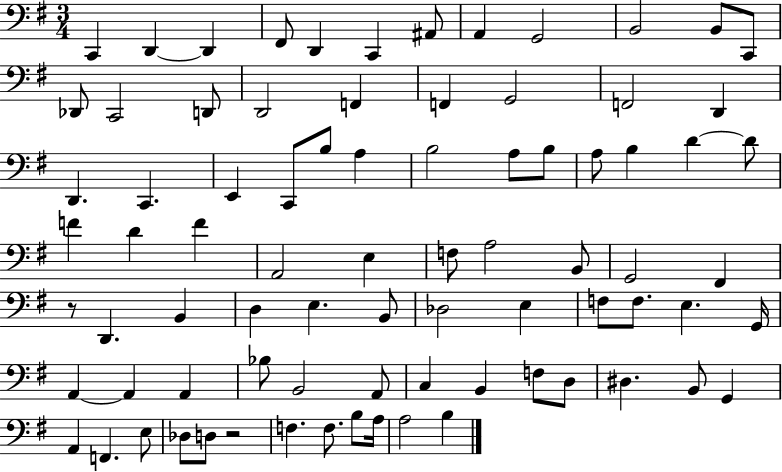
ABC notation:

X:1
T:
M:3/4
L:1/8
K:G clef=bass
C,,2 D,,2- D,,2 | F,, D,,2 C,,2 ^A,, | A,,2 G,,4 | B,,4 B,, C,, |
_D,, C,,4 =D,, | D,,4 =F,,2 | =F,,2 G,,4 | =F,,4 D,,2 |
D,,3 C,,3 | E,,2 C,, B, A,2 | B,4 A, B, | A, B,2 D2- D |
=F2 D2 =F2 | A,,4 E,2 | =F, A,4 B,, | G,,4 F,,2 |
z D,,3 B,,2 | D,2 E,3 B,, | _D,4 E,2 | =F, =F,3/2 E,3 G,,/2 |
A,,2- A,,2 A,,2 | _B, =B,,4 A,, | C,2 B,,2 =F, D, | ^D,3 B,, G,,2 |
A,,2 =F,,3 E, | _D, =D, z4 | =F,3 =F,3/2 B, A,/2 | A,4 B,2 |]